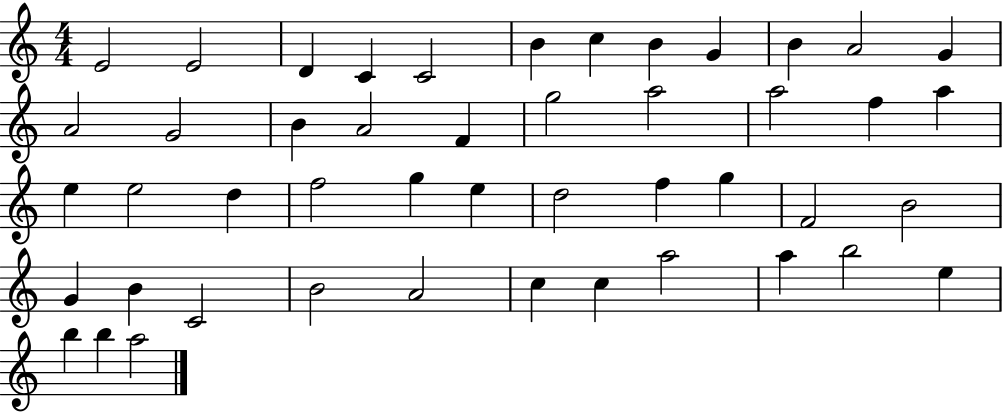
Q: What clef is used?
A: treble